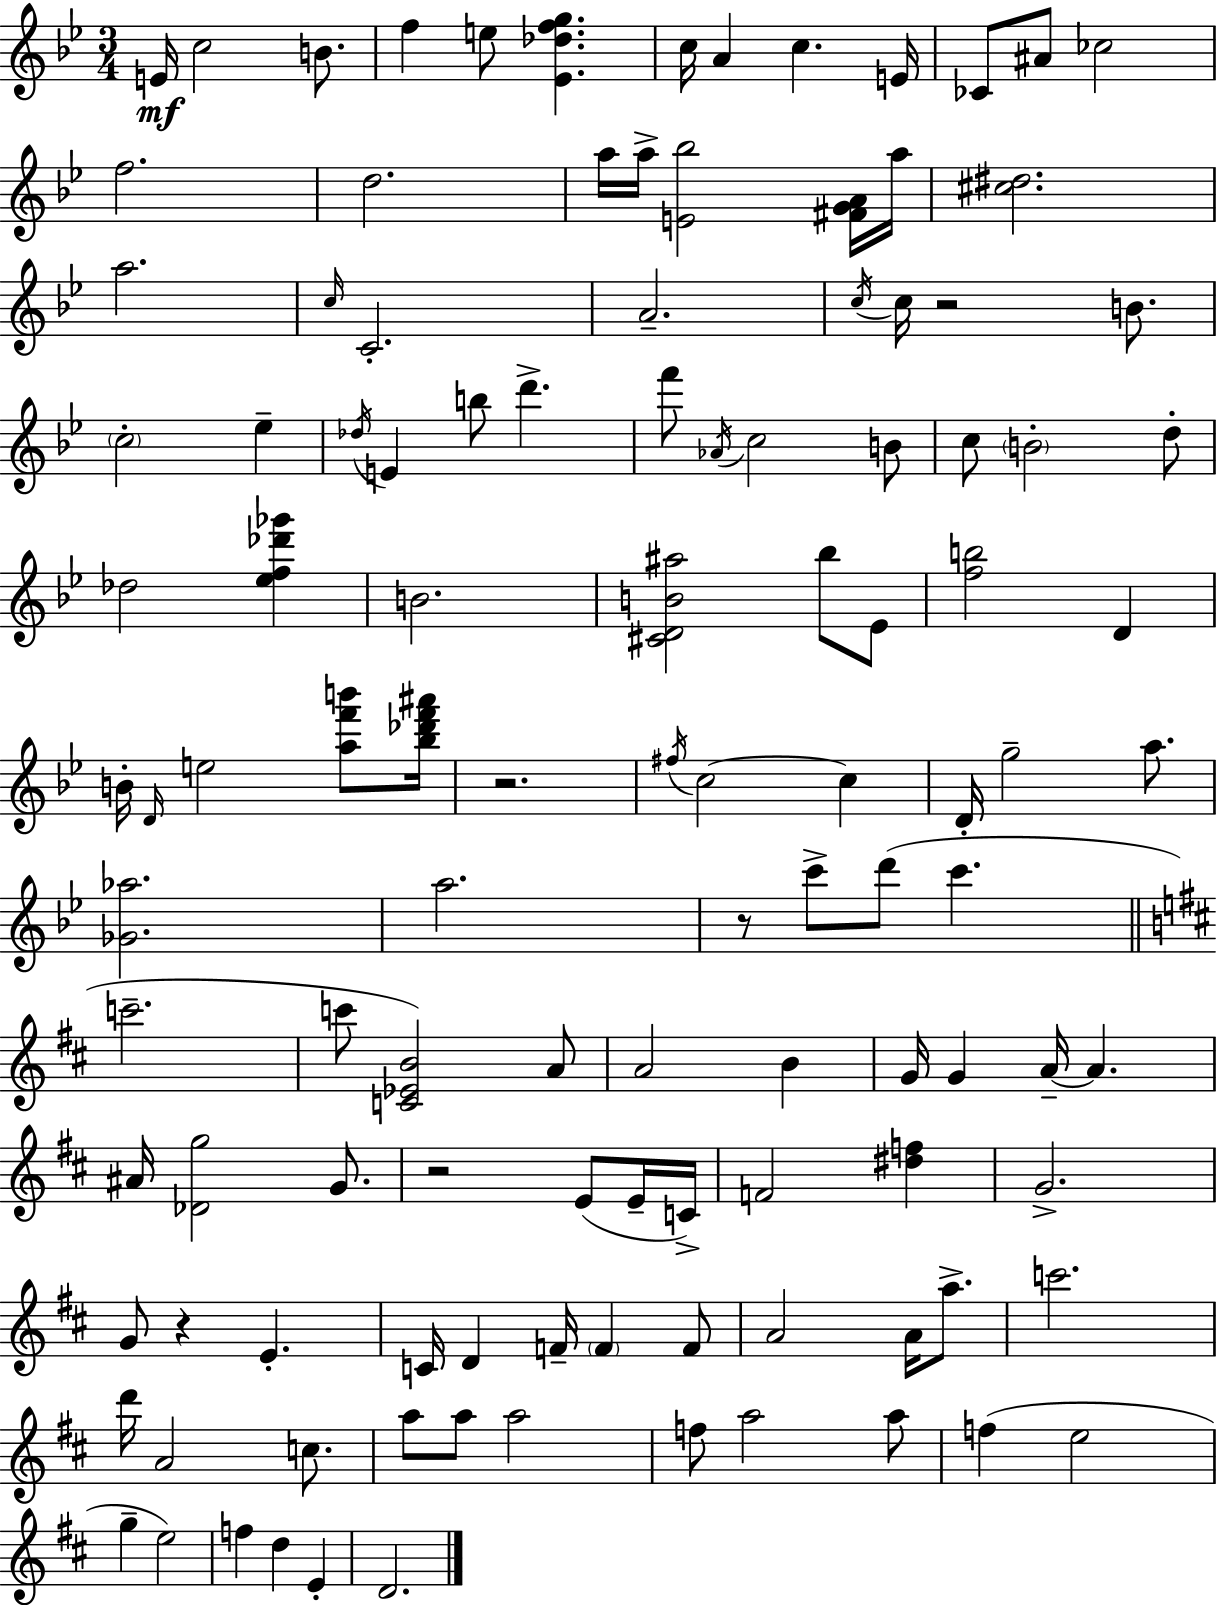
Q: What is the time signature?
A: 3/4